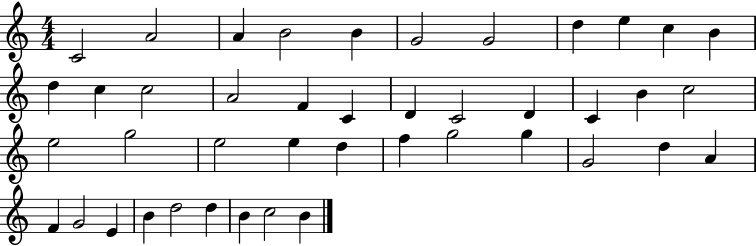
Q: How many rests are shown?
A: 0